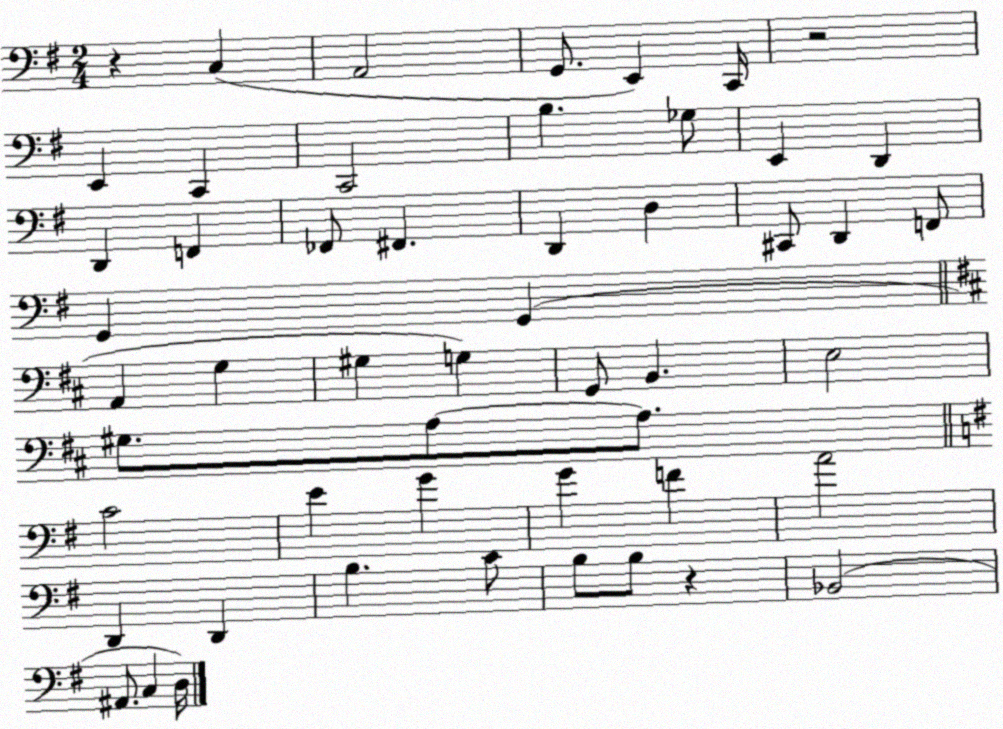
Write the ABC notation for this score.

X:1
T:
M:2/4
L:1/8
K:G clef=bass
z2 (C,2 | A,,4 | G,,3/2 E,,2) C,,/2 | z4 |
E,,2 C,,2 | C,,4 | B,3 _G, | E,,2 D,,2 |
D,,2 =F,,2 | _F,, ^F,,3 | D,,2 D,2 | ^C,, D,,2 =F,, |
G,,2 (G,,2 ||
K:D clef=bass
A,,2 G,2 | ^G,2 =G,2) | G,, B,,3 | E,4 |
^G,3/2 A,- A,3/2 ||
K:G clef=bass
C4 | E2 G2 | G2 =F2 | A4 |
D,,2 D,,2 | B,3 C | B, B, z2 | (_B,,4 |
^A,,3/2 C,2 D,/2) |]